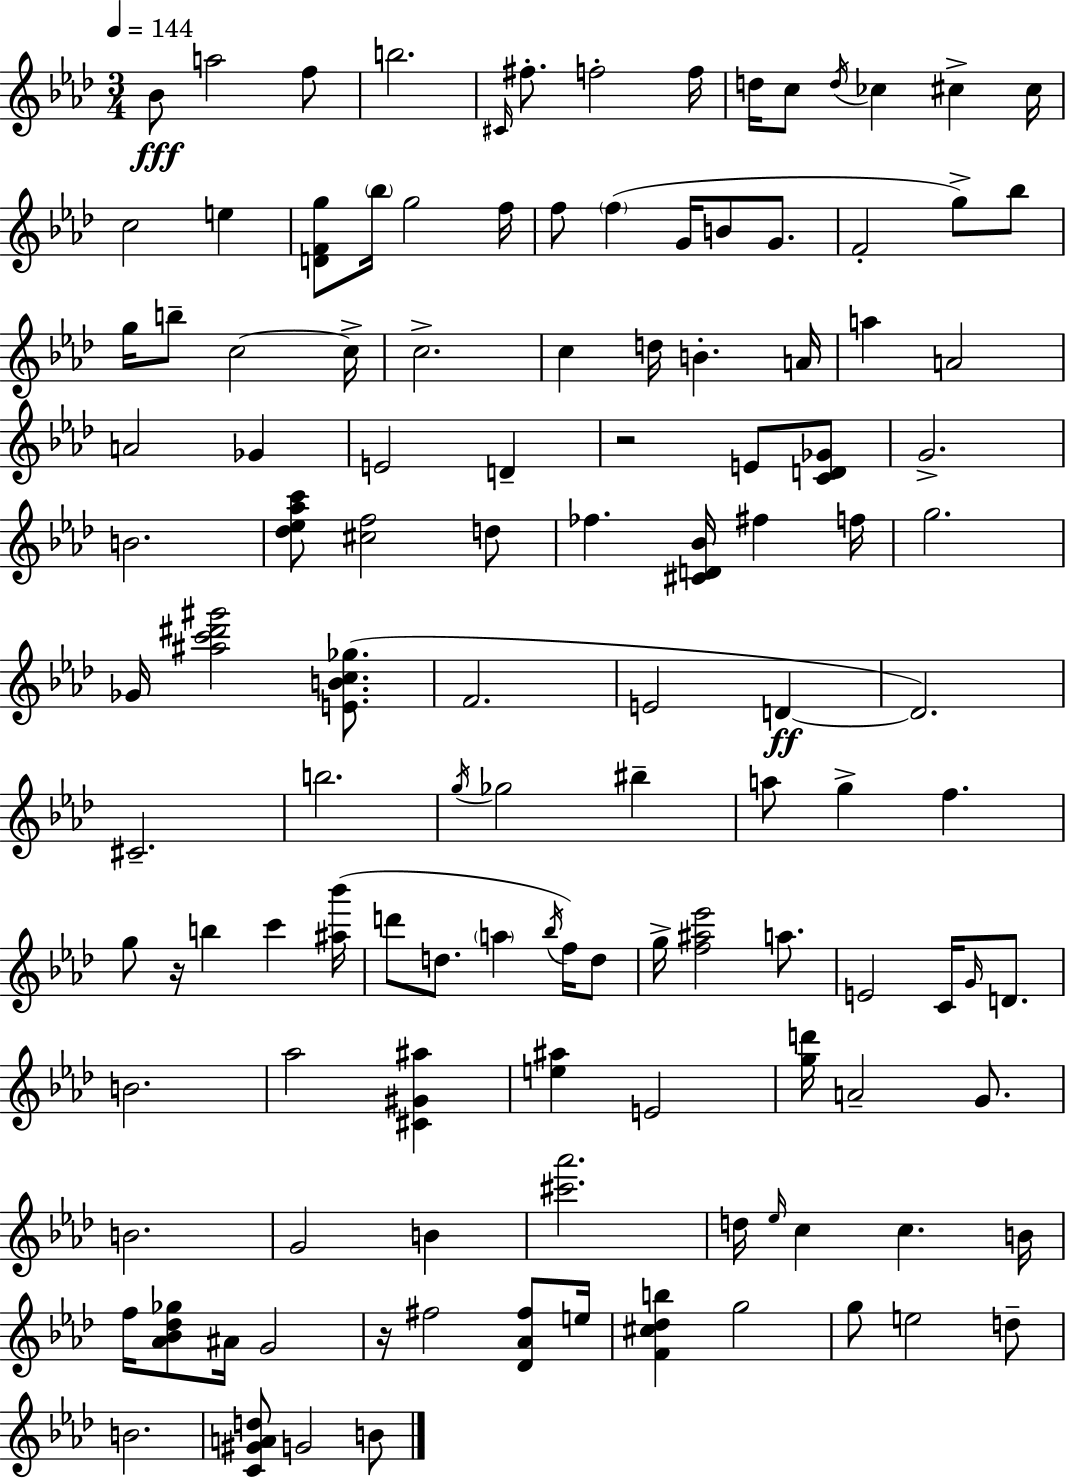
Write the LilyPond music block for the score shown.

{
  \clef treble
  \numericTimeSignature
  \time 3/4
  \key f \minor
  \tempo 4 = 144
  bes'8\fff a''2 f''8 | b''2. | \grace { cis'16 } fis''8.-. f''2-. f''16 | d''16 c''8 \acciaccatura { d''16 } ces''4 cis''4-> cis''16 | \break c''2 e''4 | <d' f' g''>8 \parenthesize bes''16 g''2 f''16 | f''8 \parenthesize f''4( g'16 b'8 g'8. | f'2-. g''8->) bes''8 | \break g''16 b''8-- c''2~ c''16-> | c''2.-> | c''4 d''16 b'4.-. a'16 | a''4 a'2 | \break a'2 ges'4 | e'2 d'4-- | r2 e'8 <c' d' ges'>8 | g'2.-> | \break b'2. | <des'' ees'' aes'' c'''>8 <cis'' f''>2 d''8 | fes''4. <cis' d' bes'>16 fis''4 f''16 | g''2. | \break ges'16 <ais'' c''' dis''' gis'''>2 <e' b' c'' ges''>8.( | f'2. | e'2 d'4~\ff | d'2.) | \break cis'2.-- | b''2. | \acciaccatura { g''16 } ges''2 bis''4-- | a''8 g''4-> f''4. | \break g''8 r16 b''4 c'''4 <ais'' bes'''>16( | d'''8 d''8. \parenthesize a''4 \acciaccatura { bes''16 } f''16) d''8 | g''16-> <f'' ais'' ees'''>2 a''8. | e'2 c'16 \grace { g'16 } d'8. | \break b'2. | aes''2 <cis' gis' ais''>4 | <e'' ais''>4 e'2 | <g'' d'''>16 a'2-- g'8. | \break b'2. | g'2 b'4 | <cis''' aes'''>2. | d''16 \grace { ees''16 } c''4 c''4. b'16 | \break f''16 <aes' bes' des'' ges''>8 ais'16 g'2 | r16 fis''2 <des' aes' fis''>8 e''16 | <f' cis'' des'' b''>4 g''2 | g''8 e''2 d''8-- | \break b'2. | <c' gis' a' d''>8 g'2 b'8 | \bar "|."
}